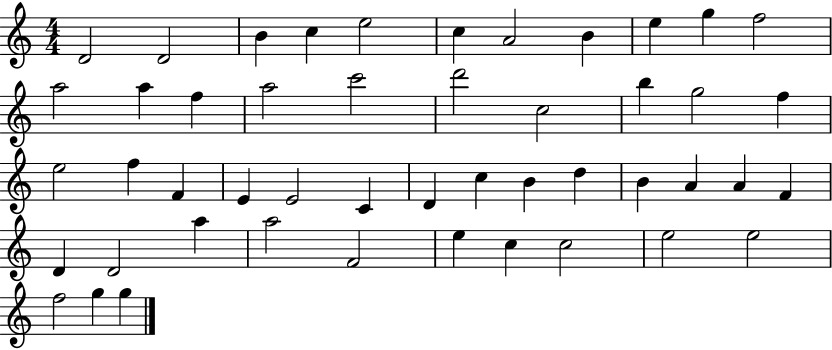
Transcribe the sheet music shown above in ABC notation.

X:1
T:
M:4/4
L:1/8
K:C
D4 D4 | B2 c2 e4 | c2 A4 B2 | e2 g2 f4 |
a4 a2 f2 | a4 c'4 | d'4 c4 | b2 g4 f2 |
e4 f2 F2 | E2 E4 C2 | D2 c2 B2 d2 | B2 A2 A2 F2 |
D2 D4 a2 | a4 F4 | e2 c2 c4 | e4 e4 |
f4 g2 g2 |]